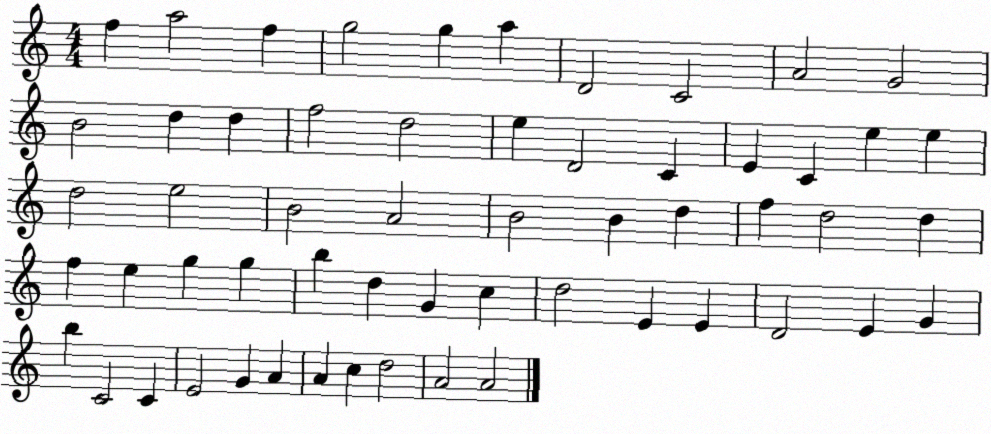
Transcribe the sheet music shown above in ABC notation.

X:1
T:
M:4/4
L:1/8
K:C
f2 a4 f2 | g4 g2 a2 | D4 C4 | A4 G4 |
B4 d2 d2 | f4 d4 | e2 D4 C2 | E2 C2 e2 e2 |
d4 e4 | B4 A4 | B4 B2 d2 | f2 d4 d2 |
f2 e2 g2 g2 | b2 d2 G2 c2 | d4 E2 E2 | D4 E2 G2 |
b2 C4 C2 | E4 G2 A2 | A2 c2 d4 | A4 A4 |]